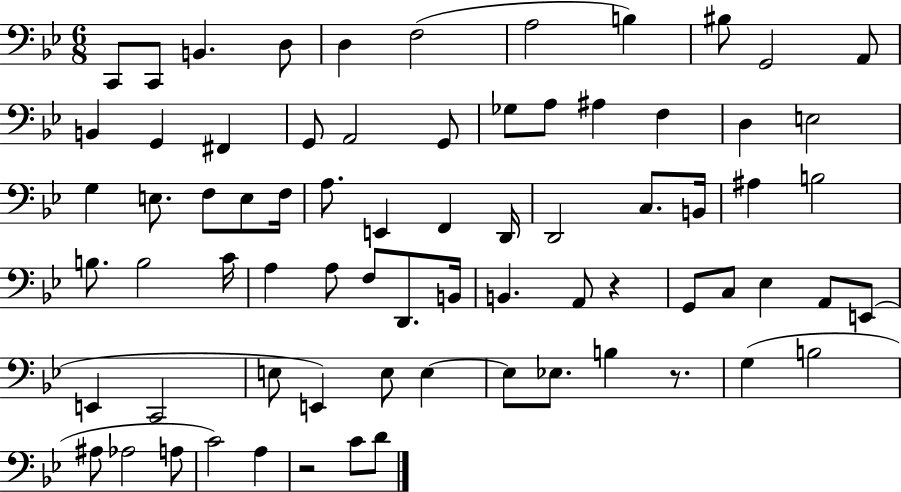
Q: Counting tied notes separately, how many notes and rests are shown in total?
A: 73